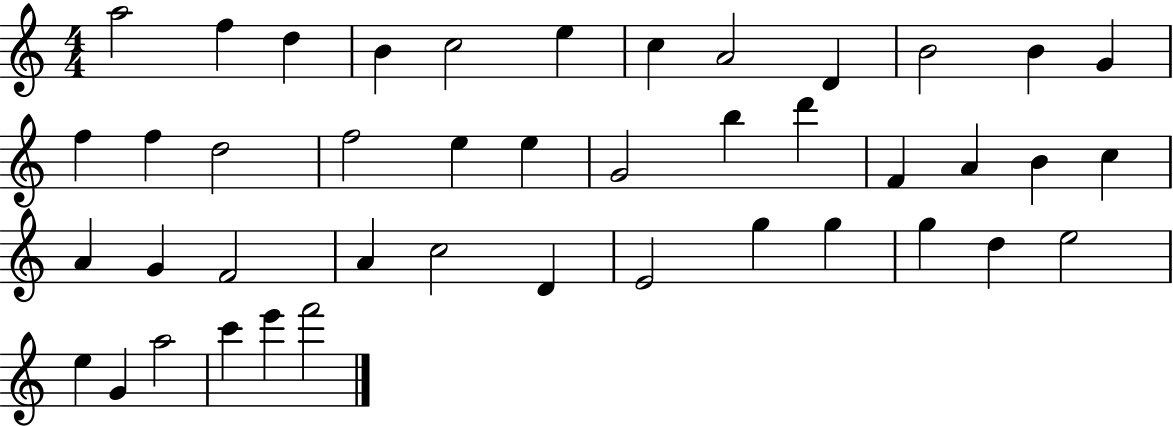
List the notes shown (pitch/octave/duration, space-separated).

A5/h F5/q D5/q B4/q C5/h E5/q C5/q A4/h D4/q B4/h B4/q G4/q F5/q F5/q D5/h F5/h E5/q E5/q G4/h B5/q D6/q F4/q A4/q B4/q C5/q A4/q G4/q F4/h A4/q C5/h D4/q E4/h G5/q G5/q G5/q D5/q E5/h E5/q G4/q A5/h C6/q E6/q F6/h